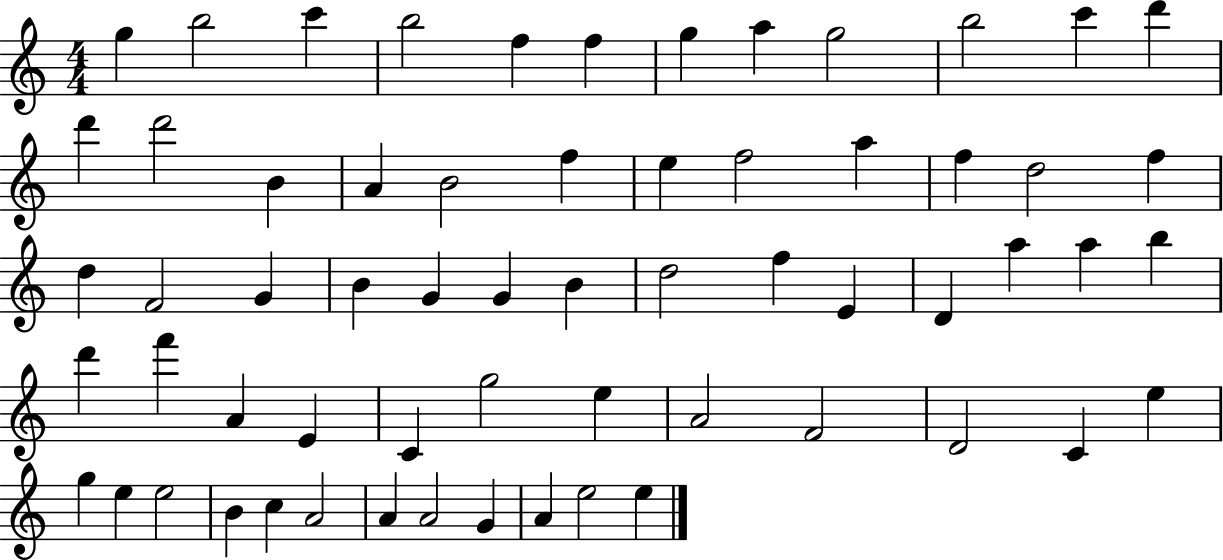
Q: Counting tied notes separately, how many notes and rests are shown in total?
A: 62